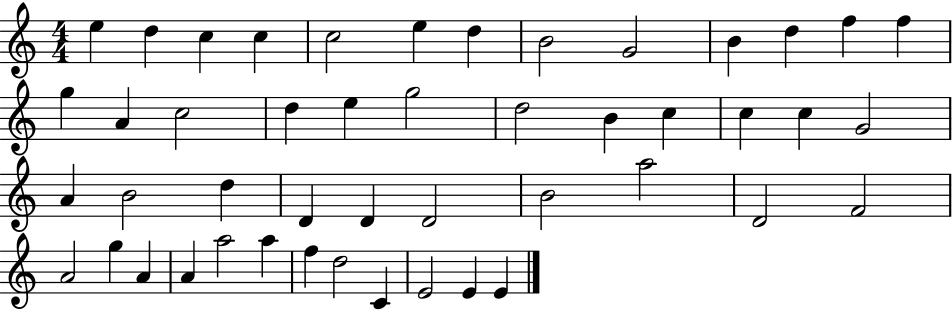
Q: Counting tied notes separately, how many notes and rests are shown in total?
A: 47